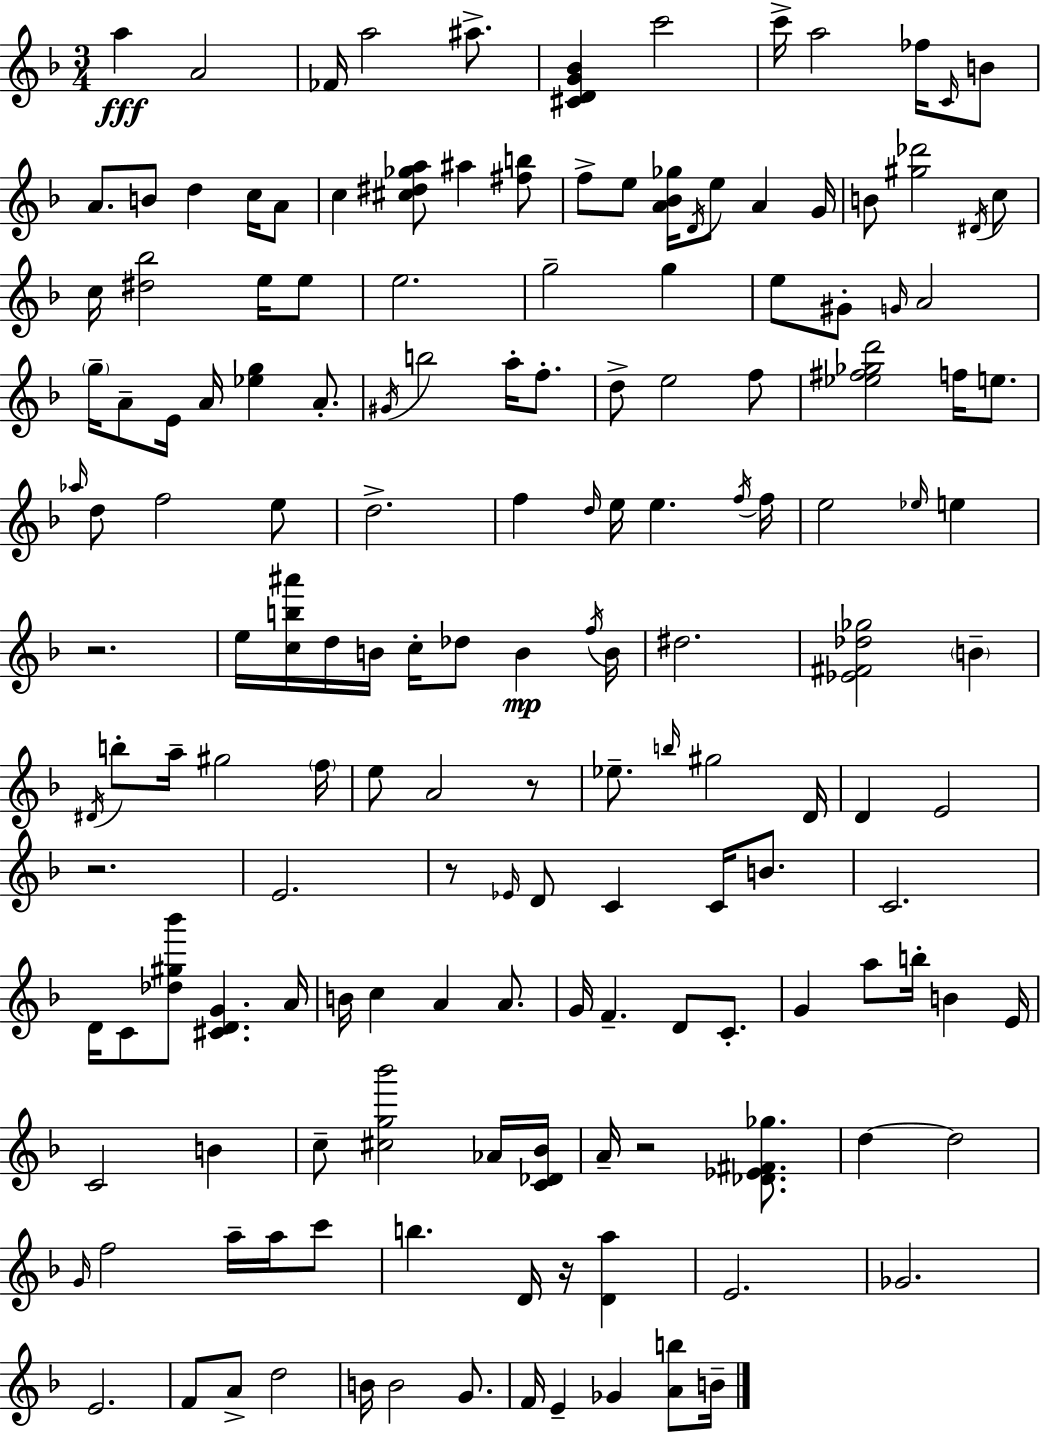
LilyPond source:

{
  \clef treble
  \numericTimeSignature
  \time 3/4
  \key f \major
  a''4\fff a'2 | fes'16 a''2 ais''8.-> | <cis' d' g' bes'>4 c'''2 | c'''16-> a''2 fes''16 \grace { c'16 } b'8 | \break a'8. b'8 d''4 c''16 a'8 | c''4 <cis'' dis'' ges'' a''>8 ais''4 <fis'' b''>8 | f''8-> e''8 <a' bes' ges''>16 \acciaccatura { d'16 } e''8 a'4 g'16 | b'8 <gis'' des'''>2 \acciaccatura { dis'16 } c''8 | \break c''16 <dis'' bes''>2 e''16 e''8 | e''2. | g''2-- g''4 | e''8 gis'8-. \grace { g'16 } a'2 | \break \parenthesize g''16-- a'8-- e'16 a'16 <ees'' g''>4 a'8.-. | \acciaccatura { gis'16 } b''2 a''16-. f''8.-. | d''8-> e''2 f''8 | <ees'' fis'' ges'' d'''>2 f''16 e''8. | \break \grace { aes''16 } d''8 f''2 e''8 | d''2.-> | f''4 \grace { d''16 } e''16 e''4. \acciaccatura { f''16 } f''16 | e''2 \grace { ees''16 } e''4 | \break r2. | e''16 <c'' b'' ais'''>16 d''16 b'16 c''16-. des''8 b'4\mp \acciaccatura { f''16 } b'16 | dis''2. | <ees' fis' des'' ges''>2 \parenthesize b'4-- | \break \acciaccatura { dis'16 } b''8-. a''16-- gis''2 \parenthesize f''16 | e''8 a'2 r8 | ees''8.-- \grace { b''16 } gis''2 d'16 | d'4 e'2 | \break r2. | e'2. | r8 \grace { ees'16 } d'8 c'4 c'16 b'8. | c'2. | \break d'16 c'8 <des'' gis'' bes'''>8 <cis' d' g'>4. a'16 | b'16 c''4 a'4 a'8. | g'16 f'4.-- d'8 c'8.-. | g'4 a''8 b''16-. b'4 e'16 | \break c'2 b'4 | c''8-- <cis'' g'' bes'''>2 aes'16 <c' des' bes'>16 | a'16-- r2 <des' ees' fis' ges''>8. | d''4~ d''2 | \break \grace { g'16 } f''2 a''16-- a''16 c'''8 | b''4. d'16 r16 <d' a''>4 | e'2. | ges'2. | \break e'2. | f'8 a'8-> d''2 | b'16 b'2 g'8. | f'16 e'4-- ges'4 <a' b''>8 b'16-- | \break \bar "|."
}